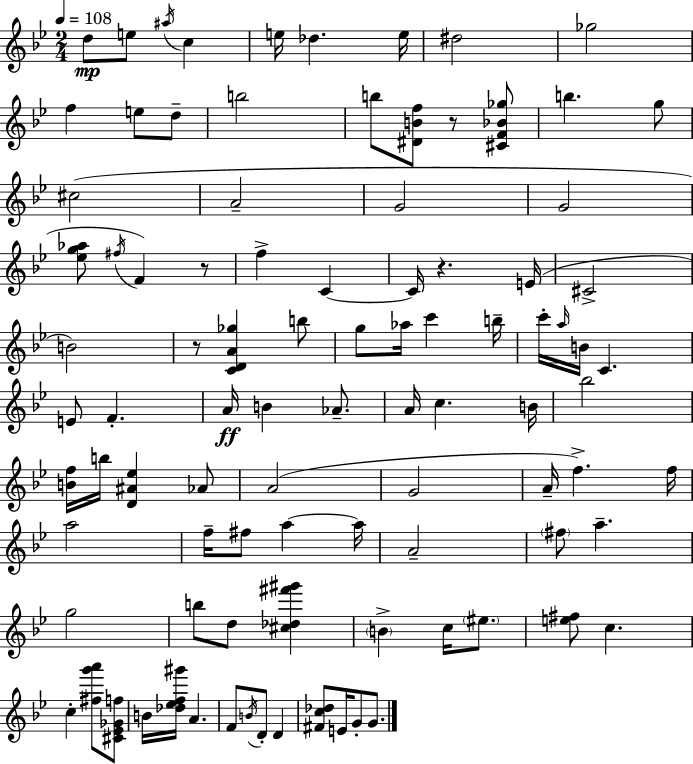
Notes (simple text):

D5/e E5/e {A#5/s} C5/q E5/s Db5/q. E5/s D#5/h Gb5/h F5/q E5/e D5/e B5/h B5/e [D#4,B4,F5]/e R/e [C#4,F4,Bb4,Gb5]/e B5/q. G5/e C#5/h A4/h G4/h G4/h [Eb5,G5,Ab5]/e {F#5/s} F4/q R/e F5/q C4/q C4/s R/q. E4/s C#4/h B4/h R/e [C4,D4,A4,Gb5]/q B5/e G5/e Ab5/s C6/q B5/s C6/s {A5/s} B4/s C4/q. E4/e F4/q. A4/s B4/q Ab4/e. A4/s C5/q. B4/s Bb5/h [B4,F5]/s B5/s [D4,A#4,Eb5]/q Ab4/e A4/h G4/h A4/s F5/q. F5/s A5/h F5/s F#5/e A5/q A5/s A4/h F#5/e A5/q. G5/h B5/e D5/e [C#5,Db5,F#6,G#6]/q B4/q C5/s E#5/e. [E5,F#5]/e C5/q. C5/q [F#5,G6,A6]/e [C#4,Eb4,Gb4,F5]/e B4/s [Db5,Eb5,F5,G#6]/s A4/q. F4/e {B4/s} D4/e D4/q [F#4,C5,Db5]/e E4/s G4/e G4/e.